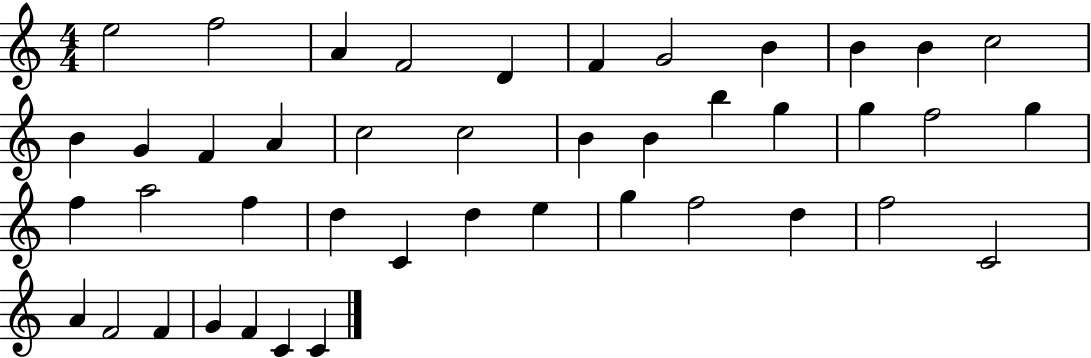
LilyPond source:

{
  \clef treble
  \numericTimeSignature
  \time 4/4
  \key c \major
  e''2 f''2 | a'4 f'2 d'4 | f'4 g'2 b'4 | b'4 b'4 c''2 | \break b'4 g'4 f'4 a'4 | c''2 c''2 | b'4 b'4 b''4 g''4 | g''4 f''2 g''4 | \break f''4 a''2 f''4 | d''4 c'4 d''4 e''4 | g''4 f''2 d''4 | f''2 c'2 | \break a'4 f'2 f'4 | g'4 f'4 c'4 c'4 | \bar "|."
}